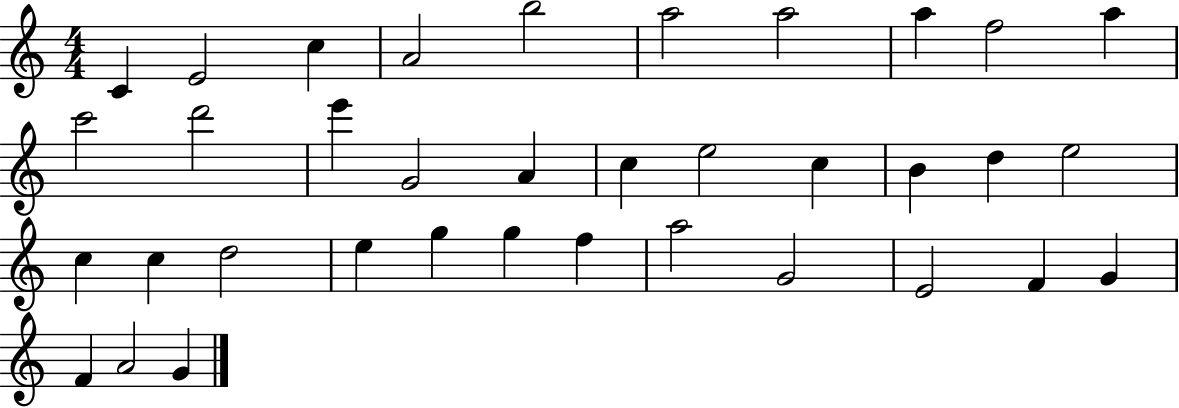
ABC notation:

X:1
T:
M:4/4
L:1/8
K:C
C2 E4 c2 | A4 b4 | a4 a4 | a2 f4 a2 |
c'4 d'4 | e'2 G4 A2 | c2 e4 c2 | B2 d2 e4 |
c2 c2 d4 | e2 g2 g2 f2 | a4 G4 | E4 F2 G2 |
F2 A4 G2 |]